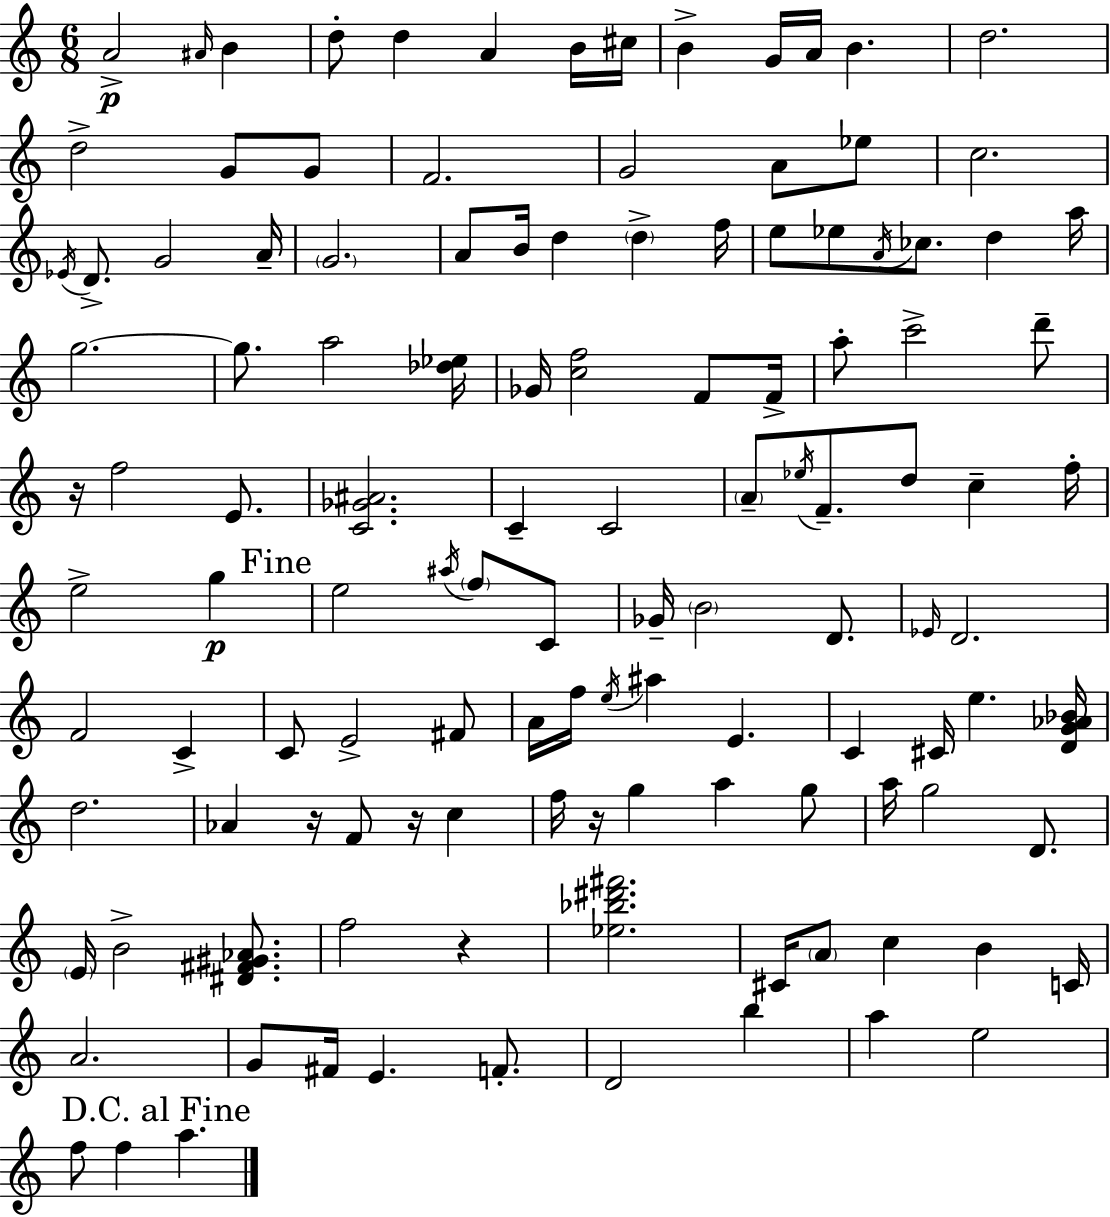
{
  \clef treble
  \numericTimeSignature
  \time 6/8
  \key a \minor
  a'2->\p \grace { ais'16 } b'4 | d''8-. d''4 a'4 b'16 cis''16 | b'4-> g'16 a'16 b'4. | d''2. | \break d''2-> g'8 g'8 | f'2. | g'2 a'8 ees''8 | c''2. | \break \acciaccatura { ees'16 } d'8.-> g'2 a'16-- | \parenthesize g'2. | a'8 b'16 d''4 \parenthesize d''4-> f''16 | e''8 ees''8 \acciaccatura { a'16 } ces''8. d''4 a''16 | \break g''2.~ | g''8. a''2 <des'' ees''>16 | ges'16 <c'' f''>2 f'8 f'16-> | a''8-. c'''2-> d'''8-- | \break r16 f''2 e'8. | <c' ges' ais'>2. | c'4-- c'2 | \parenthesize a'8-- \acciaccatura { ees''16 } f'8.-- d''8 c''4-- f''16-. | \break e''2-> g''4\p | \once \override Score.RehearsalMark.break-visibility = #begin-of-line-invisible \once \override Score.RehearsalMark.self-alignment-X = #RIGHT \mark "Fine" e''2 \acciaccatura { ais''16 } \parenthesize f''8 c'8 | ges'16-- \parenthesize b'2 d'8. | \grace { ees'16 } d'2. | \break f'2 c'4-> | c'8 e'2-> fis'8 | a'16 f''16 \acciaccatura { e''16 } ais''4 e'4. | c'4 cis'16 e''4. <d' g' aes' bes'>16 | \break d''2. | aes'4 r16 f'8 r16 c''4 | f''16 r16 g''4 a''4 g''8 | a''16 g''2 d'8. | \break \parenthesize e'16 b'2-> <dis' fis' gis' aes'>8. | f''2 r4 | <ees'' bes'' dis''' fis'''>2. | cis'16 \parenthesize a'8 c''4 b'4 c'16 | \break a'2. | g'8 fis'16 e'4. f'8.-. | d'2 b''4 | a''4 e''2 | \break f''8 f''4 a''4. | \once \override Score.RehearsalMark.break-visibility = #begin-of-line-invisible \once \override Score.RehearsalMark.self-alignment-X = #RIGHT \mark "D.C. al Fine" \bar "|."
}